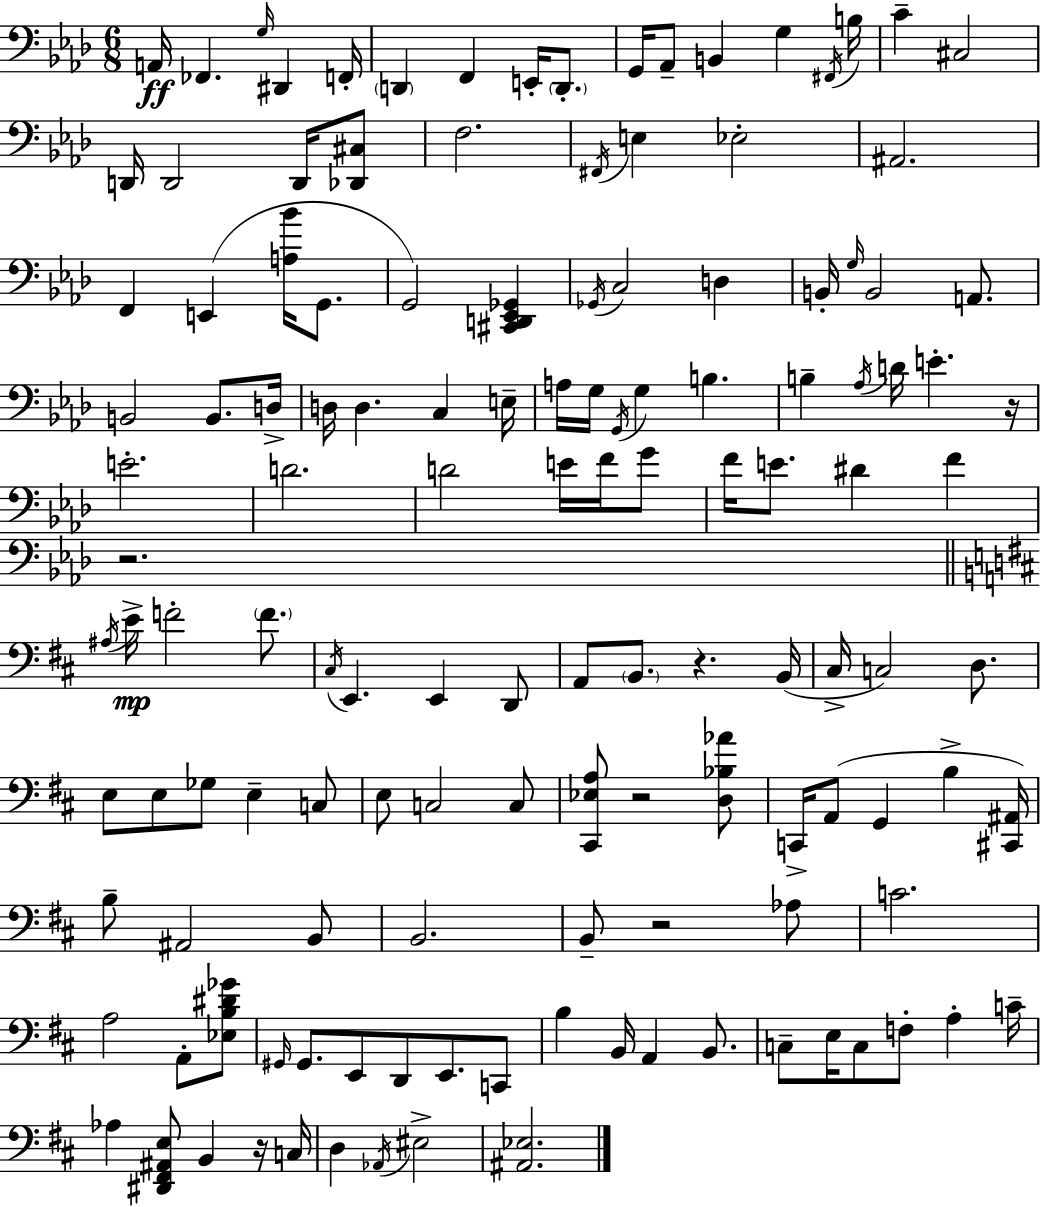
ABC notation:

X:1
T:
M:6/8
L:1/8
K:Fm clef=bass
!ff!=A,,/2 _F,,3 {G,/2} ^D,,2 .=F,,/2 | =D,,2 F,,2 .=E,,/2 .=D,,3/2 | G,,/2 !tenuto!A,, =B,,2 G,2 {/^F,,/2} =B,/2 | !tenuto!C2 ^C,4 |
=D,,/2 =D,,4 =D,,/2 [_D,,^C,] | F,6 | {/^F,,/2} =E,2 ._E,4 | ^A,,6 |
F,,2 (=E,,2 [=A,B]/2 G,,3/2 | G,,4) [^C,,=D,,E,,_G,,]2 | {/_G,,/2} C,4 =D,2 | .=B,,/2 {G,/2} =B,,4 =A,,3/2 |
=B,,4 =B,,3/2 !accent!=D,/2 | =D,/2 =D,3 C,2 !tenuto!=E,/2 | =A,/2 G,/2 {/G,,/2} G,2 =B,3 | !tenuto!=B,2 {/A,/2} =D/2 .=E3 z/2 |
.=E6 | =D6 | =D4 =E/2 F/2 G | F/2 =E3/2 ^D2 F2 |
z6 ||
K:D clef=bass
{/^A,/2} !mp!!accent!E/2 .=F4 =F3/2 | {/C,/2} E,,3 E,,2 D,, | A,, B,,3/2 z3 (B,,/2 | !accent!C,/2 =C,4) D,3/2 |
E, E, _G, !tenuto!E,2 =C, | E, =C,4 =C, | [C,,_E,A,] z4 [D,_B,_A] | !accent!=C,,/2 (A,, G,,2 !accent!B,2 [^C,,^A,,]/2) |
!tenuto!B, ^A,,4 B,, | B,,6 | !tenuto!B,, z4 _A, | =C6 |
A,4 .A,, [_E,B,^D_G] | {^G,,/2} ^G,,3/2 E,, D,, E,,3/2 =C,, | B,2 B,,/2 A,,2 B,,3/2 | !tenuto!=C, E,/2 =C, .=F, .A,2 !tenuto!=C/2 |
_A,2 [^D,,F,,^A,,E,] B,,2 z/2 =C,/2 | D,2 {/_A,,/2} !accent!^E,4 | [^A,,_E,]6 |]